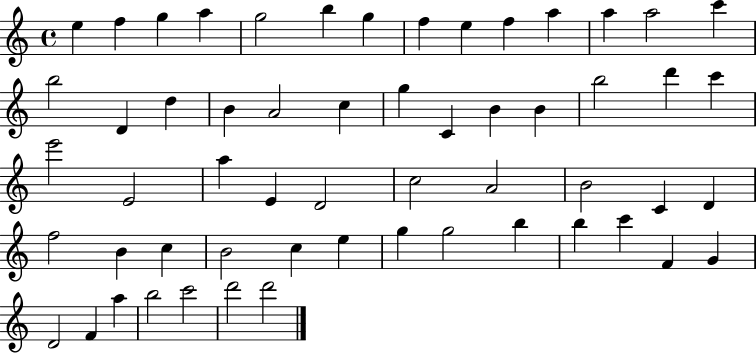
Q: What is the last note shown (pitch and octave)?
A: D6